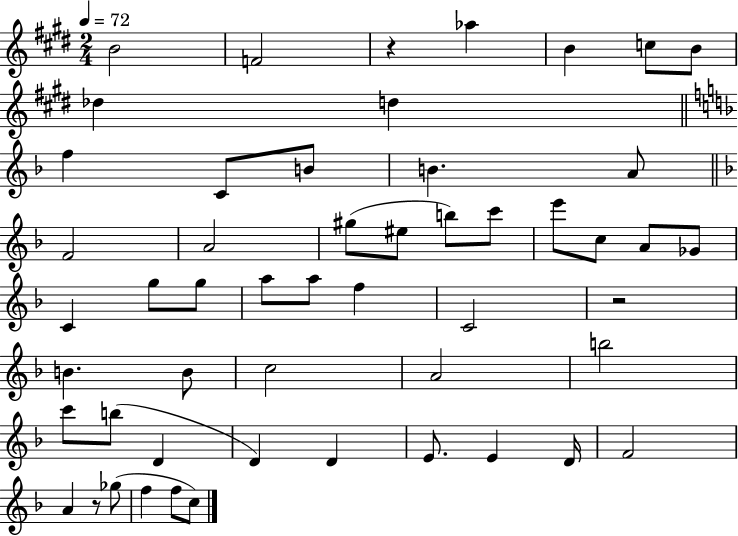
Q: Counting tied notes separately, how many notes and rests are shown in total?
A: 52